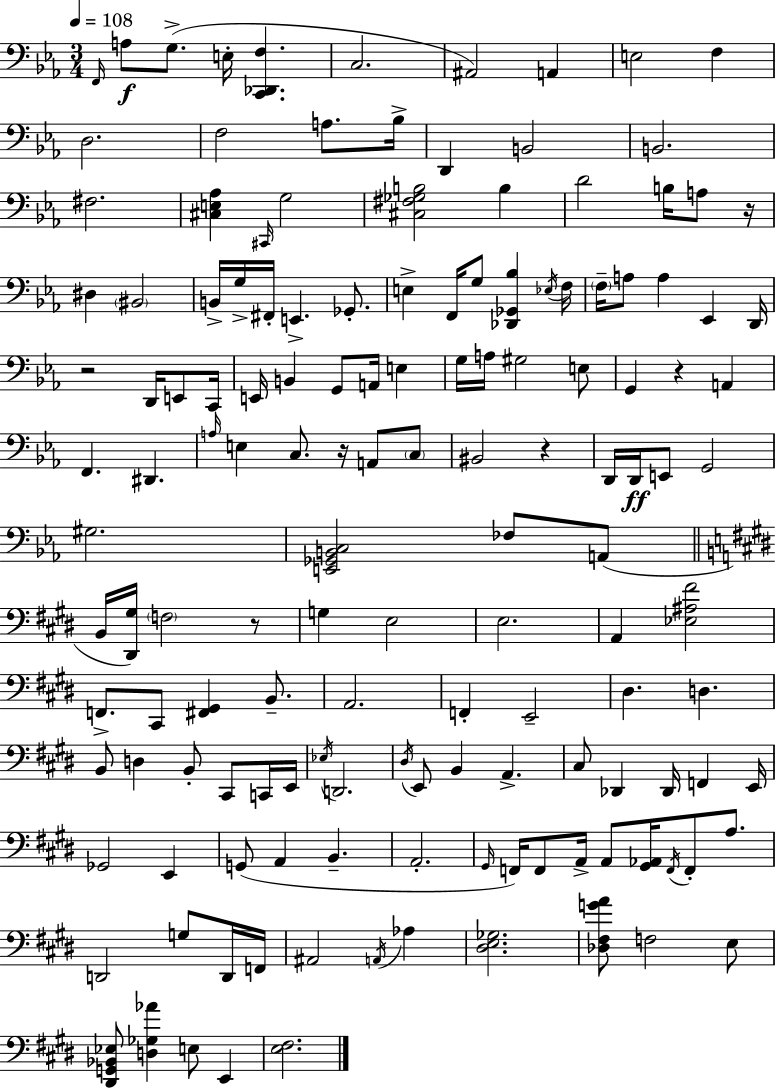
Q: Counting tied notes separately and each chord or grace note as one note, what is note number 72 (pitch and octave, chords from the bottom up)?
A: [E2,Gb2,B2,C3]